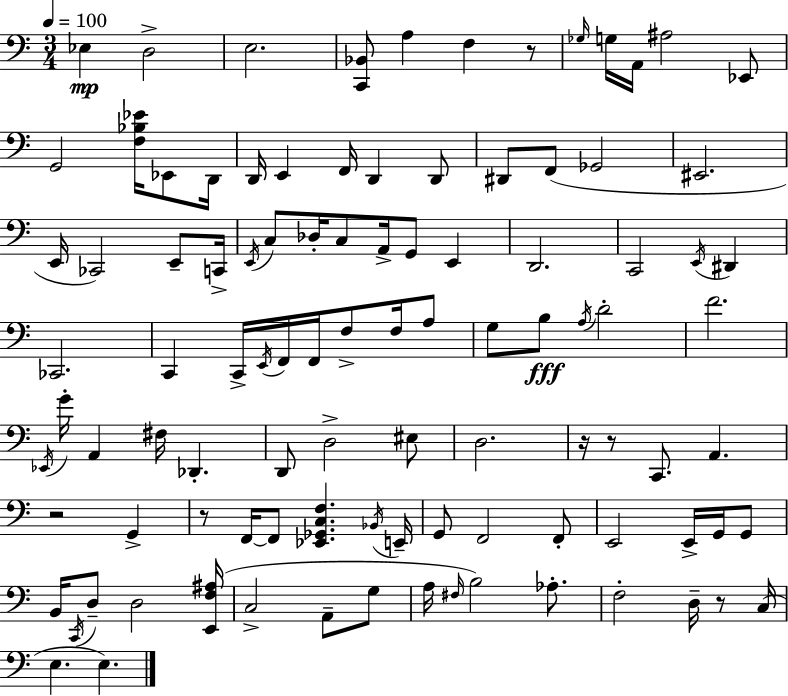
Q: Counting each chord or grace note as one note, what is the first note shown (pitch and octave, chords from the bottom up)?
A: Eb3